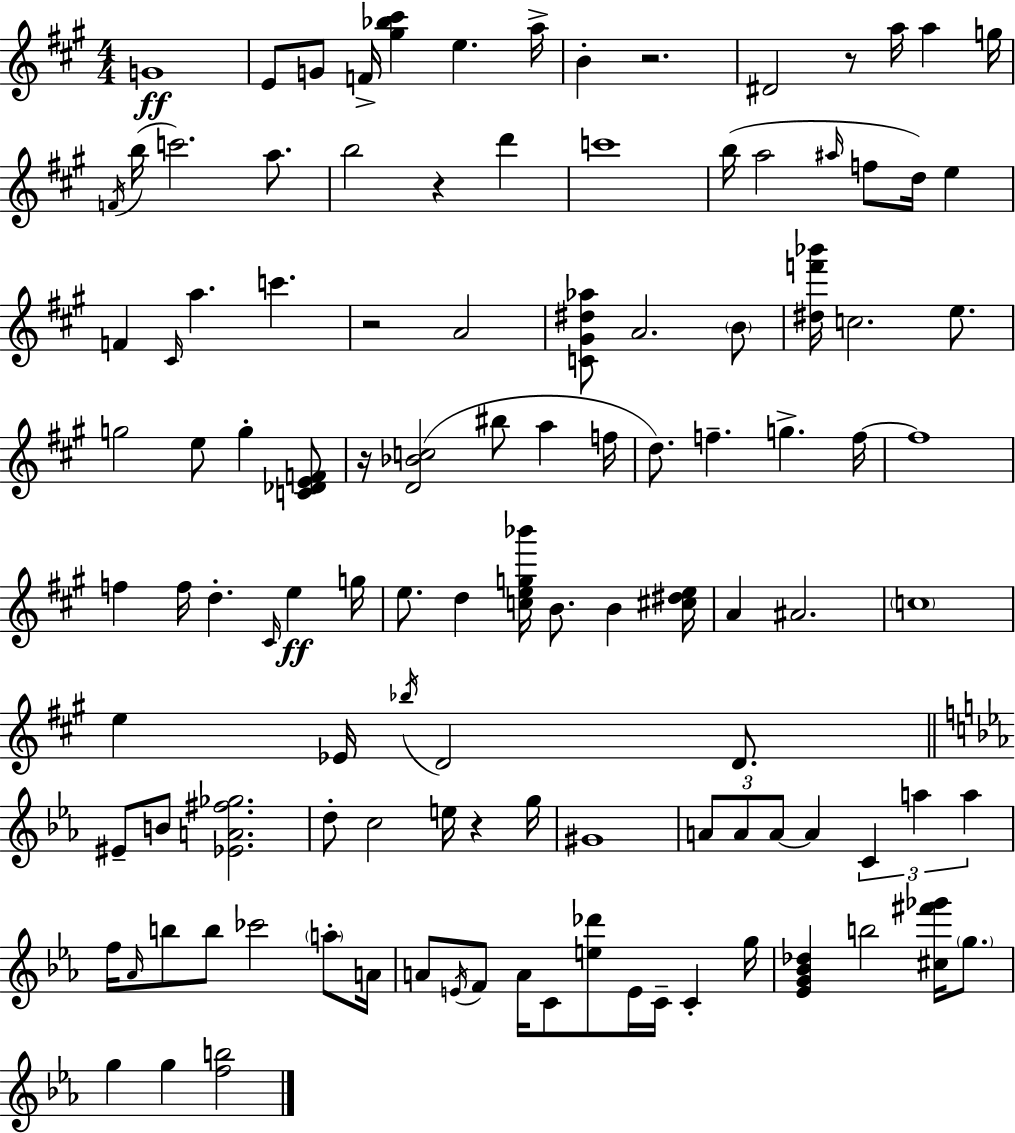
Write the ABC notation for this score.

X:1
T:
M:4/4
L:1/8
K:A
!ff!=G8 | E =G !accent!=F/2 [^g_bc']2 e3 !accent!a/2 | .B2 z6 | ^D4 z a/2 a2 =g/2 |
{/=F/2} (b/2 =c'6) a3/2 | b4 z2 d'2 | =c'8 | (b/2 a4 {^a/2} =f d/2) e2 |
=F2 {C/2} a3 =c'3 | z4 A4 | [=CG^d_a] =A6 B | [^d=f'_b']/2 =c6 e3/2 |
=g4 e .=g2 [=C_DE=F] | z/2 ([D_B=c]4 ^b a2 =f/2 | d3/2) !tenuto!=f3 !accent!=g3 =f/2- | =f8 |
=f2 =f/2 .d3 {C/2} !ff!e2 =g/2 | e3/2 d2 [=ce=g_b']/2 =B3/2 =B2 [^c^de]/2 | A2 ^A6 | =c8 |
e2 _E/2 {/_b/2} D4 D3/2 ||
K:Eb
!tenuto!^E =B [_E=A^f_g]6 | .d c4 =e/2 z2 g/2 | ^G8 | (3=A =A =A- =A2 (3C2 =a2 =a2 |
f/2 {A/2} =b =b _c'4 .=a =A/2 | =A {/=E/2} F =A/2 C [=e_d'] =E/2 !tenuto!C/2 .C2 g/2 | [EGB_d]2 =b4 [^c^f'_g']/2 =g3/2 | g2 g2 [f=b]4 |]